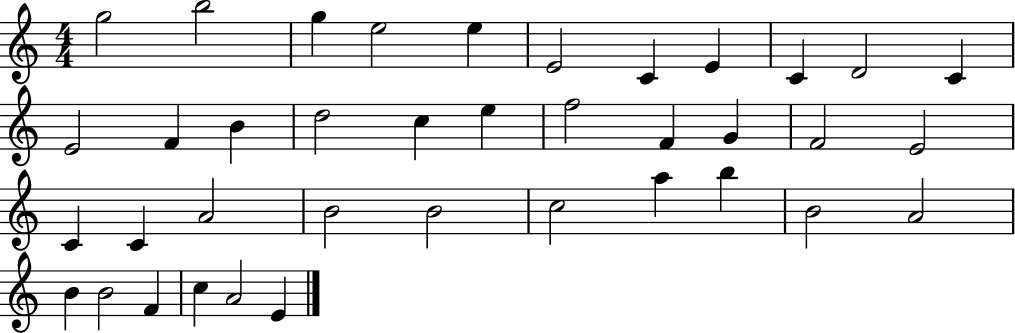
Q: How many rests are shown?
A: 0